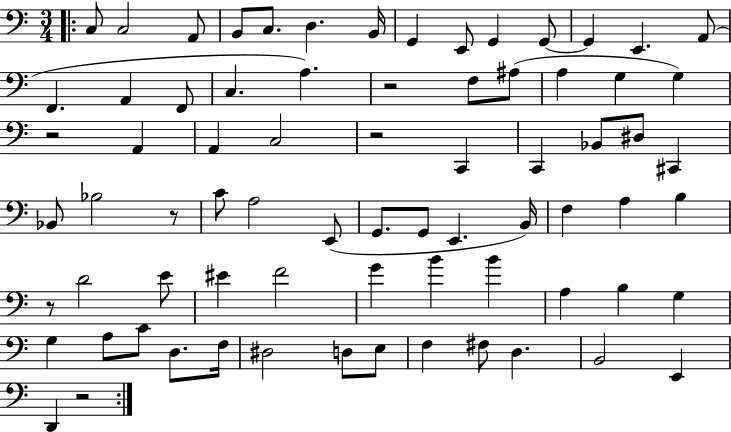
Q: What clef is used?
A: bass